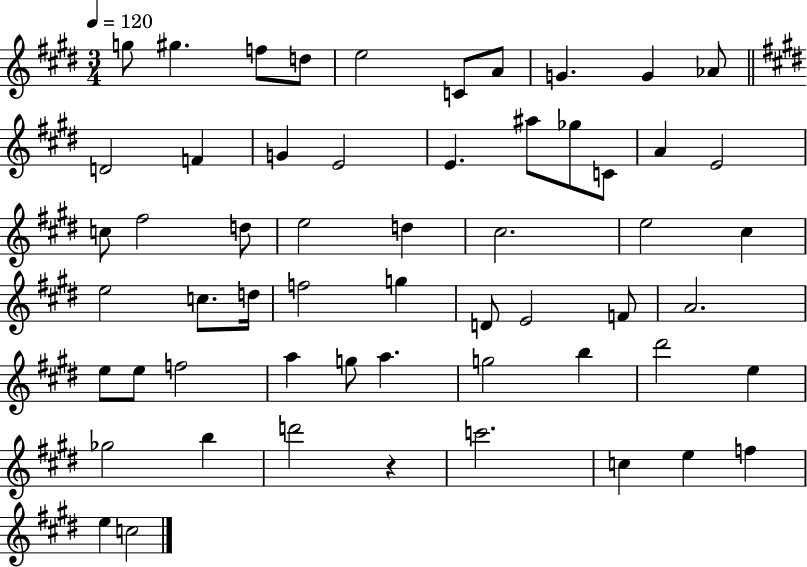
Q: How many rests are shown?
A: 1